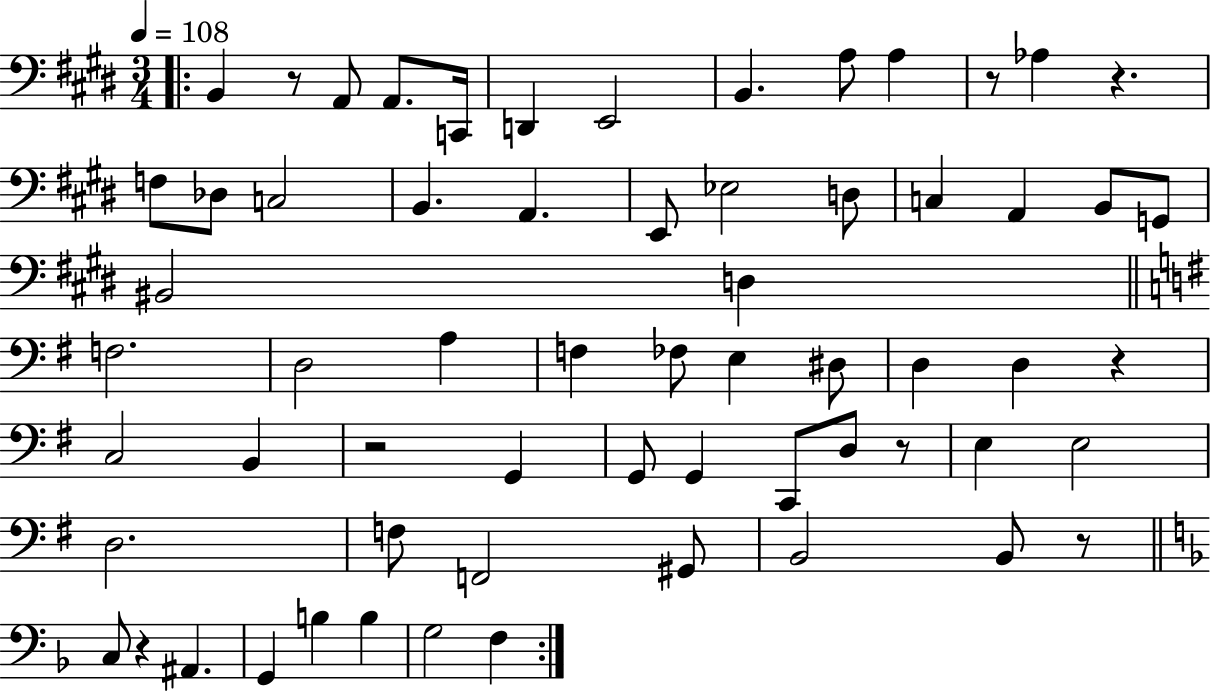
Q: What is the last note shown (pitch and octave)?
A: F3